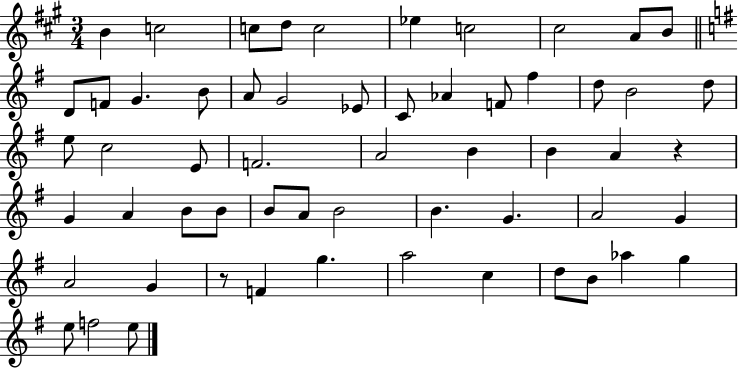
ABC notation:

X:1
T:
M:3/4
L:1/8
K:A
B2 =c4 | =c d =c4 | _e2 =c4 | c4 A B ||
K:G
D =F G3 B | A G4 _E | C _A2 =F ^f2 | d B4 d |
e c4 E | =F6 | A4 B2 | B2 A2 z2 |
G2 A2 B B | B A B4 | B3 G3 | A4 G2 |
A4 G2 | z =F2 g3 | a4 c2 | d B _a2 g2 |
e =f4 e |]